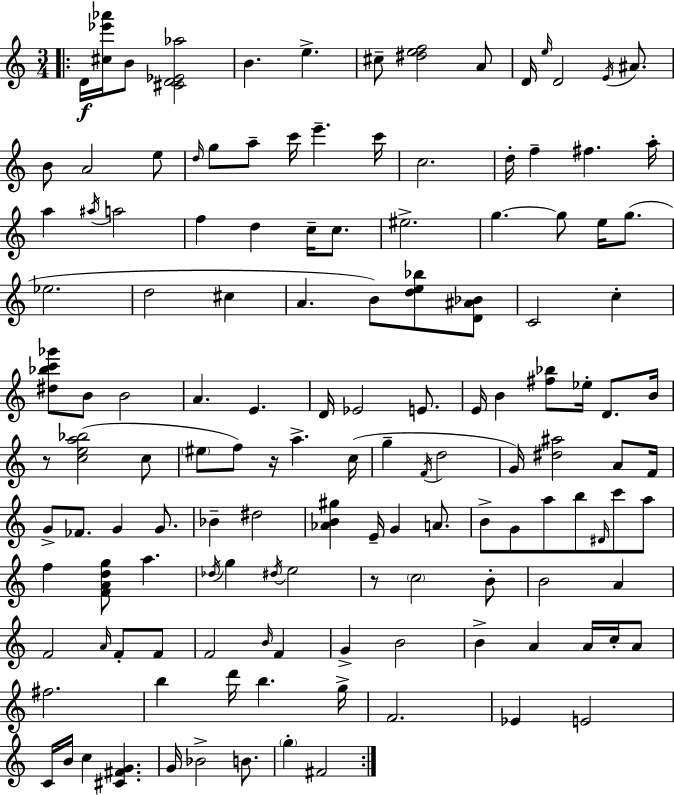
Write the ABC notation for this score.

X:1
T:
M:3/4
L:1/8
K:C
|: !f!D/2 [^c_e'_a']/2 B [^CD_E_a]4 | B3 !accent!e3 | !tenuto!^c [^def]4 A | D/2 {e/2} D4 {/E/2} ^A3/2 |
B A4 e | {d/2} g !tenuto!a c'/2 !tenuto!e'3 c'/2 | c6 | .d/2 !tenuto!f2 ^f3 .a/2 |
a2 {/^a/2} =a4 | f2 d2 !tenuto!c/2 c3/2 | !accent!^e6 | g3- g e/2 (g3/2 |
_e6 | d4 ^c2 | A3 B) [de_b] [D^A_B] | C4 .c2 |
[^d_bc'_g'] =B =B4 | A3 E3 | D/2 _E4 =E3/2 | E/2 B2 [^f_b] ._e/2 D3/2 =B/2 |
z ([cea_b]4 c | ^e f) z/2 !accent!a3 (c/2 | !tenuto!g2 {/F/2} d4 | G/2) [^d^a]4 =A F/2 |
!accent!G _F3/2 G2 G3/2 | !tenuto!_B2 ^d4 | [_AB^g]2 !tenuto!E/2 =G2 =A3/2 | !accent!B G a b {^D/2} c' a |
f2 [FAdg] a3 | {/_d/2} g2 {/^d/2} e4 | z c4 .B | B4 A2 |
F4 {A/2} .F F | F4 {B/2} F2 | !accent!G2 B4 | !accent!B2 A2 A/2 .c/2 A |
^f6 | b2 d'/2 b3 !accent!g/2 | F6 | _E2 =E4 |
C/2 B/2 c2 [^C^FG]3 | G/2 !accent!_B4 =B3/2 | .g2 ^F4 :|